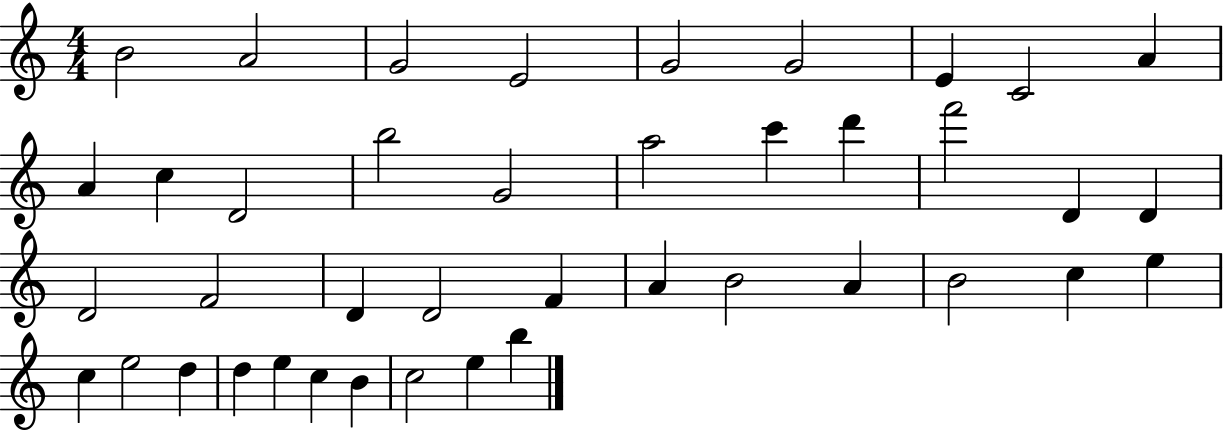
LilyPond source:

{
  \clef treble
  \numericTimeSignature
  \time 4/4
  \key c \major
  b'2 a'2 | g'2 e'2 | g'2 g'2 | e'4 c'2 a'4 | \break a'4 c''4 d'2 | b''2 g'2 | a''2 c'''4 d'''4 | f'''2 d'4 d'4 | \break d'2 f'2 | d'4 d'2 f'4 | a'4 b'2 a'4 | b'2 c''4 e''4 | \break c''4 e''2 d''4 | d''4 e''4 c''4 b'4 | c''2 e''4 b''4 | \bar "|."
}